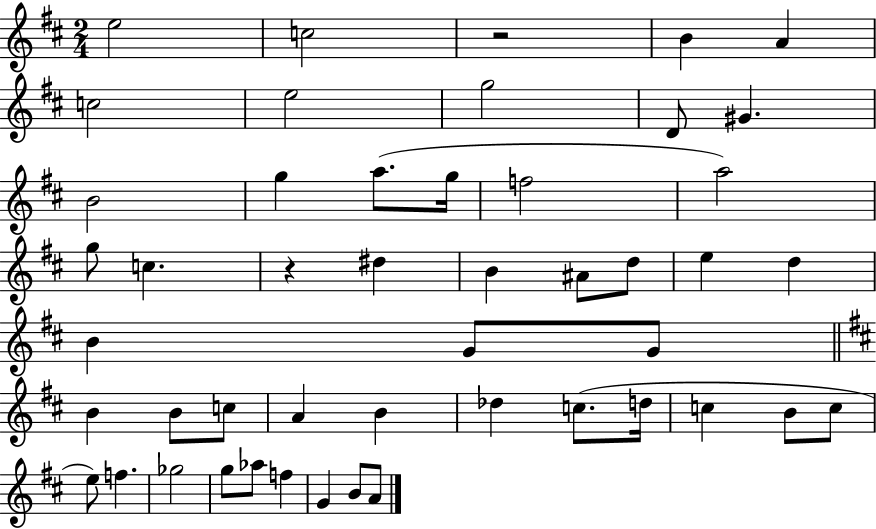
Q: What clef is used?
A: treble